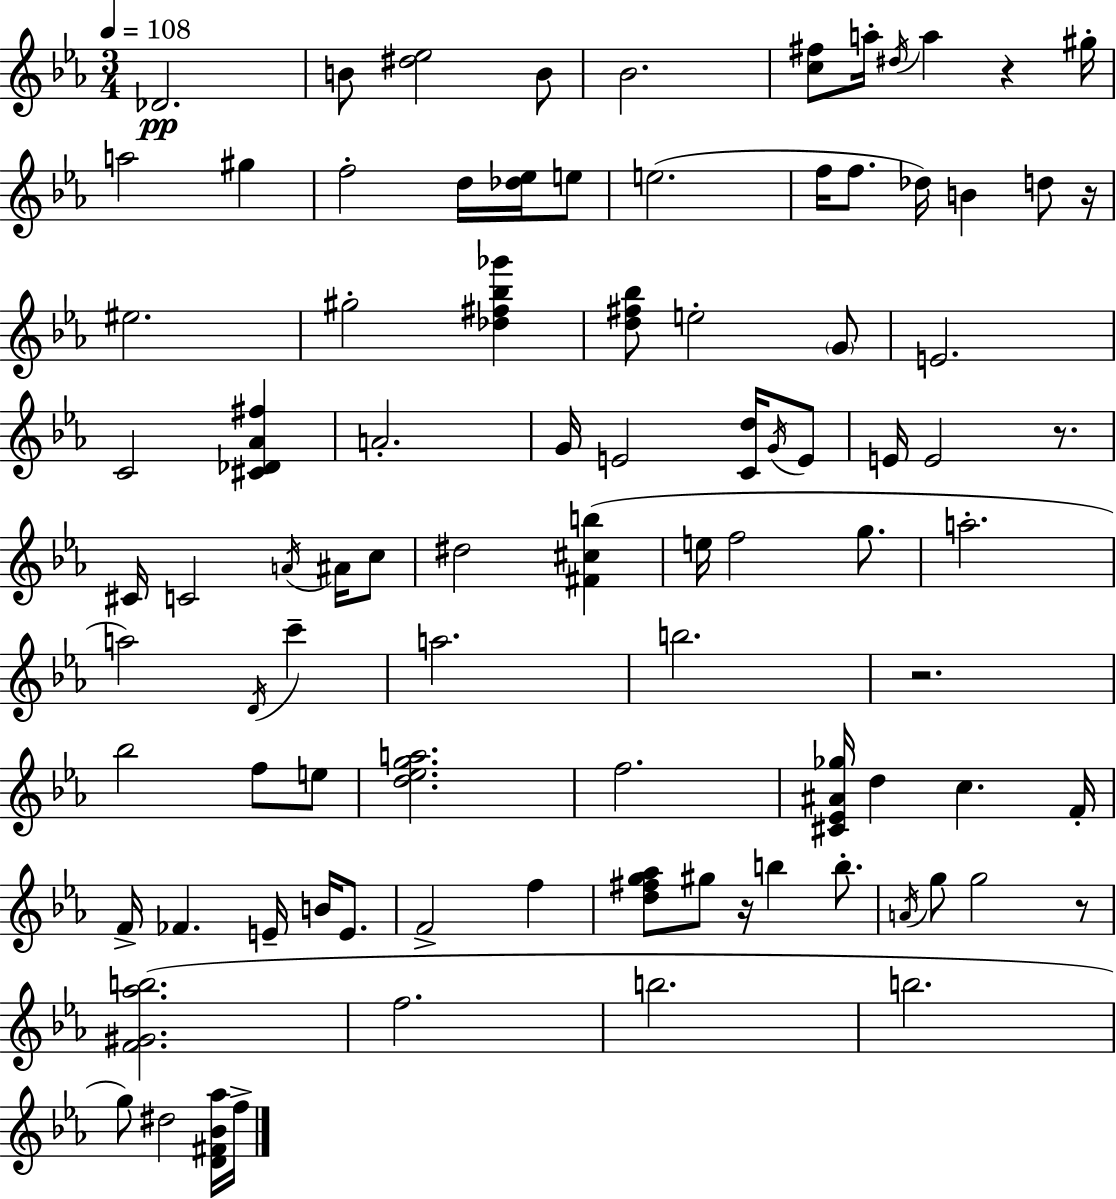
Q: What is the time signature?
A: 3/4